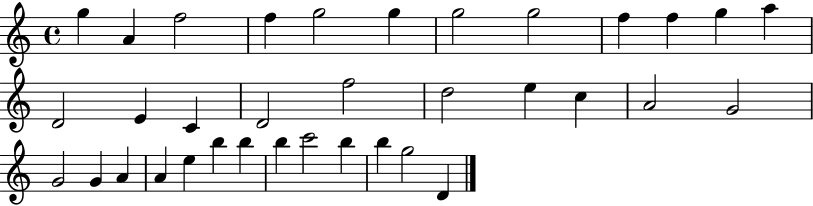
X:1
T:
M:C
L:1/8
K:C
g2 A2 f4 | f2 g4 g2 | g4 g4 | f2 f2 g2 a2 |
D4 E2 C2 | D4 f4 | d4 e2 c2 | A4 G4 |
G4 G2 A2 | A2 e2 b2 b2 | b2 c'4 b2 | b2 g4 D2 |]